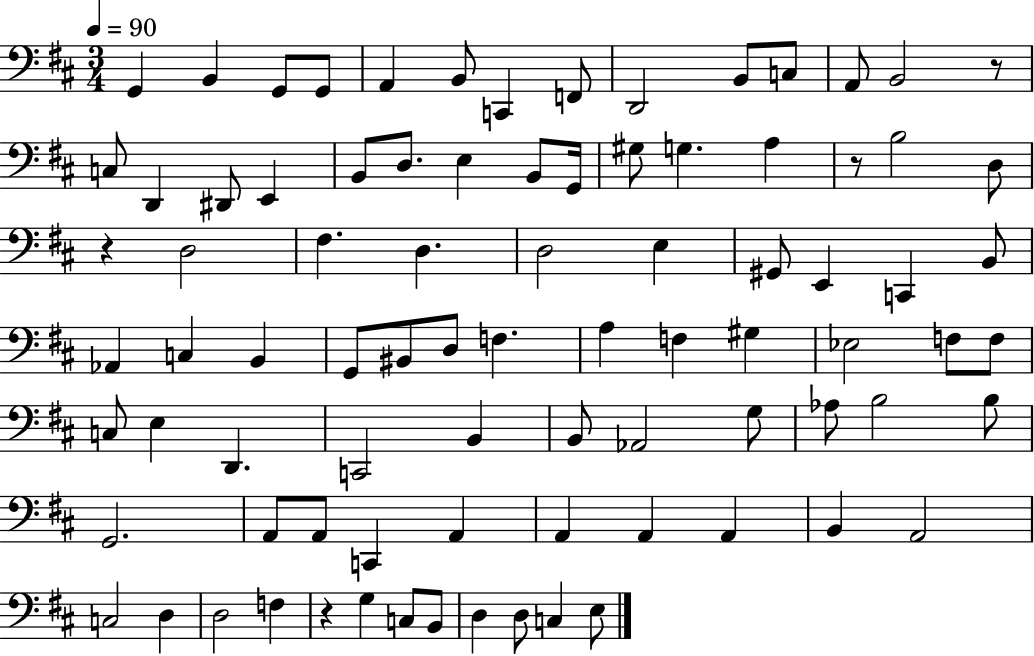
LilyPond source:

{
  \clef bass
  \numericTimeSignature
  \time 3/4
  \key d \major
  \tempo 4 = 90
  g,4 b,4 g,8 g,8 | a,4 b,8 c,4 f,8 | d,2 b,8 c8 | a,8 b,2 r8 | \break c8 d,4 dis,8 e,4 | b,8 d8. e4 b,8 g,16 | gis8 g4. a4 | r8 b2 d8 | \break r4 d2 | fis4. d4. | d2 e4 | gis,8 e,4 c,4 b,8 | \break aes,4 c4 b,4 | g,8 bis,8 d8 f4. | a4 f4 gis4 | ees2 f8 f8 | \break c8 e4 d,4. | c,2 b,4 | b,8 aes,2 g8 | aes8 b2 b8 | \break g,2. | a,8 a,8 c,4 a,4 | a,4 a,4 a,4 | b,4 a,2 | \break c2 d4 | d2 f4 | r4 g4 c8 b,8 | d4 d8 c4 e8 | \break \bar "|."
}